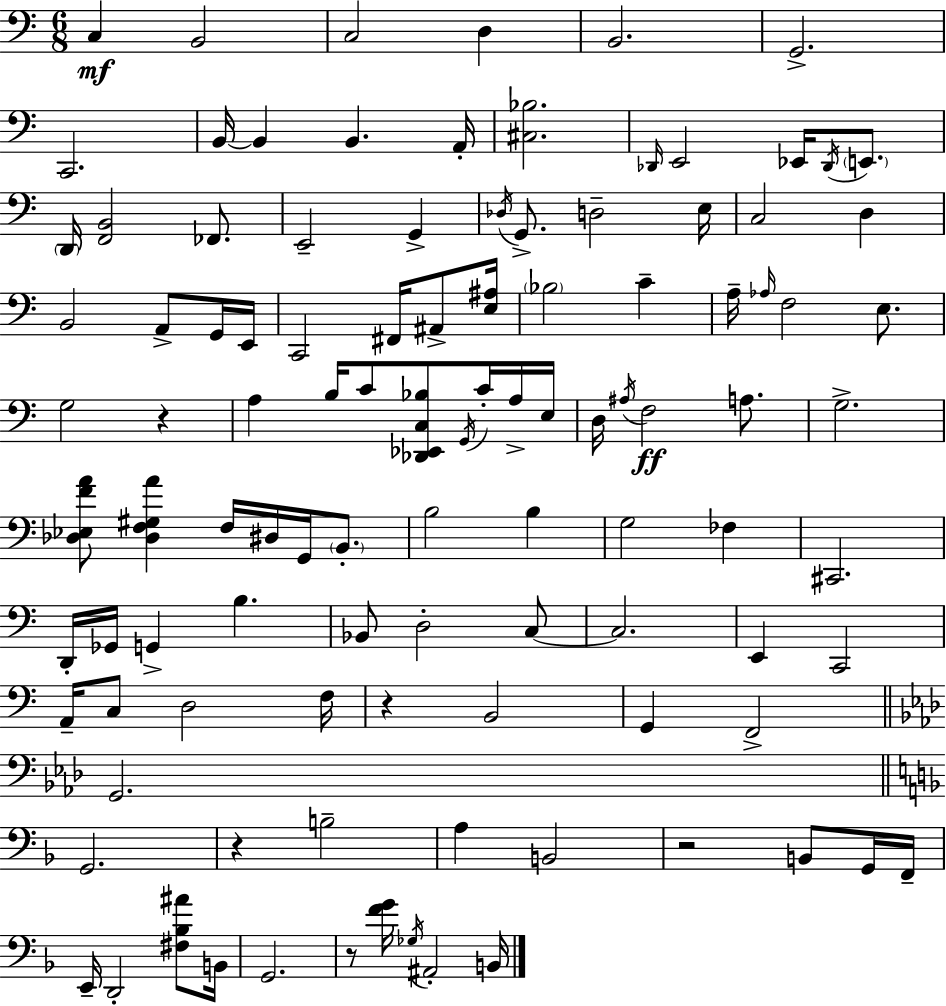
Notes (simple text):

C3/q B2/h C3/h D3/q B2/h. G2/h. C2/h. B2/s B2/q B2/q. A2/s [C#3,Bb3]/h. {Db2/s} E2/h Eb2/s {Db2/s} E2/e. D2/s [F2,B2]/h Fb2/e. E2/h G2/q {Db3/s} G2/e. D3/h E3/s C3/h D3/q B2/h A2/e G2/s E2/s C2/h F#2/s A#2/e [E3,A#3]/s Bb3/h C4/q A3/s {Ab3/s} F3/h E3/e. G3/h R/q A3/q B3/s C4/e [Db2,Eb2,C3,Bb3]/e {G2/s} C4/s A3/s E3/s D3/s {A#3/s} F3/h A3/e. G3/h. [Db3,Eb3,F4,A4]/e [Db3,F3,G#3,A4]/q F3/s D#3/s G2/s B2/e. B3/h B3/q G3/h Fb3/q C#2/h. D2/s Gb2/s G2/q B3/q. Bb2/e D3/h C3/e C3/h. E2/q C2/h A2/s C3/e D3/h F3/s R/q B2/h G2/q F2/h G2/h. G2/h. R/q B3/h A3/q B2/h R/h B2/e G2/s F2/s E2/s D2/h [F#3,Bb3,A#4]/e B2/s G2/h. R/e [F4,G4]/s {Gb3/s} A#2/h B2/s